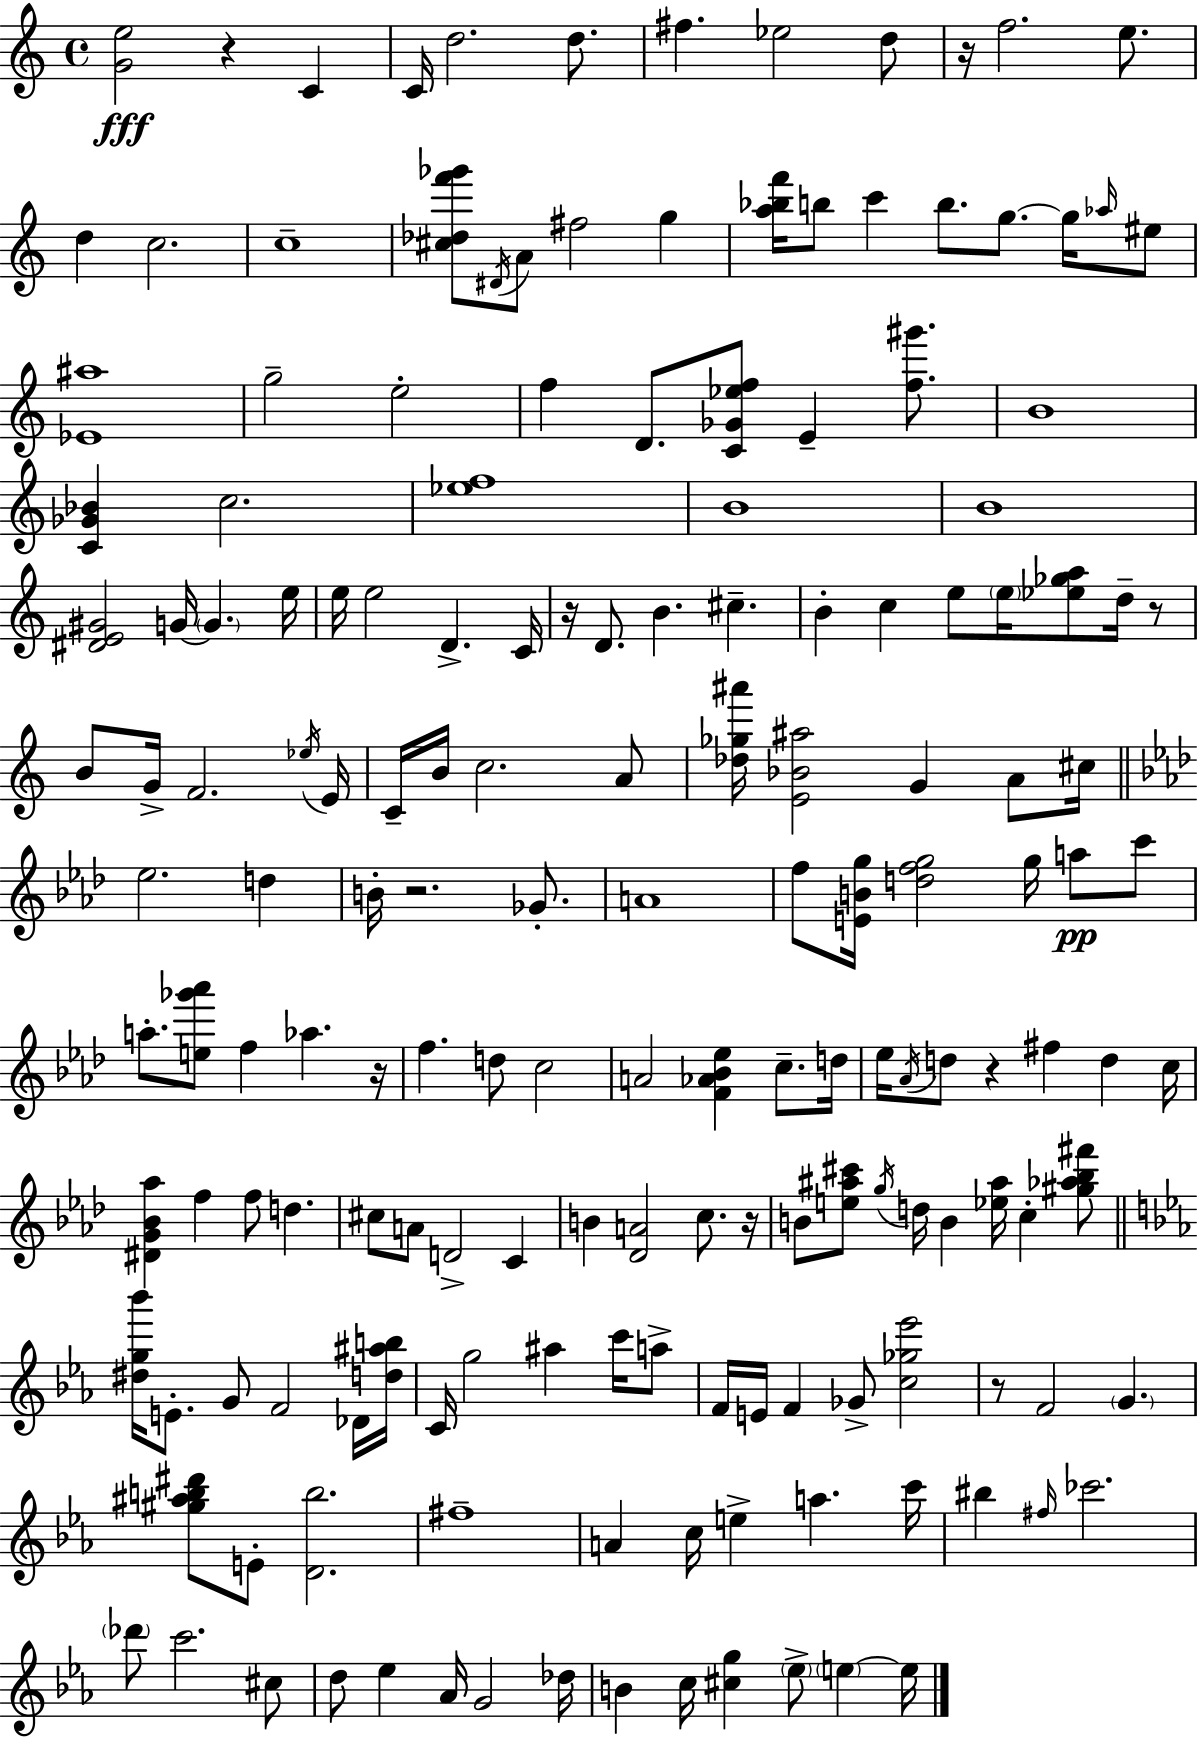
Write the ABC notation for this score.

X:1
T:
M:C
L:1/8
K:Am
!fff![Ge]4 z2 C2 | C/2 d6 d3/2 | ^f3 _e4 d | z/2 f6 e3/2 |
d2 c6 | !tenuto!c8 | [^c_df'_g'] {/^D/2} A ^f4 =g2 | [a_bf']/2 =b c'2 =b3/2 g3/2- g/2 {_a/2} ^e |
[_E^a]8 | !tenuto!g4 .e4 | f2 D3/2 [C_G_ef] !tenuto!=E2 [f^g']3/2 | B8 |
[C_G_B]2 c6 | [_ef]8 | B8 | B8 |
[^DE^G]4 =G/2- =G3 e/2 | e/2 e4 !accent!D3 C/2 | z/2 D3/2 B3 !tenuto!^c3 | .B2 c2 e e/2 [_e_ga] !tenuto!d/2 z |
B !accent!G/2 F6 {/_e/2} =E/2 | !tenuto!C/2 B/2 c6 A | [_d_g^a']/2 [E_B^a]4 =G2 =A ^c/2 ||
K:Ab
e6 =d2 | .=B/2 z6 ._G3/2 | =A8 | f [=E=Bg]/2 [=dfg]4 g/2 !pp!=a c' |
.=a3/2 [=e_g'_a'] f2 _a3 z/2 | f3 =d c4 | =A4 [F_ABe]2 !tenuto!c3/2 =d/2 | e/2 {/A/2} =d z2 ^f2 =d2 c/2 |
[^DGBa]2 f2 f =d3 | ^c =A !accent!=D4 =C2 | =B2 [D=A]4 c3/2 z/2 | =B [=e^a^c'] {/g/2} =d/2 =B2 [_e^a]/2 .=c2 [^g_a_b^f'] ||
K:Eb
[^dgb']/2 .=E3/2 G F4 _D/2 [=d^a=b]/2 | C/2 g4 ^a2 c'/2 !accent!=a | F/2 =E/2 F2 !accent!_G [c_g_e']4 | z F4 G3 |
[^g^a=b^d'] .=E [=D=b]6 | !tenuto!^f8 | =A2 c/2 !accent!=e2 =a3 c'/2 | ^b2 {^f/2} _c'6 |
_d' c'6 ^c | d e2 A/2 G4 _d/2 | =B2 c/2 [^cg]2 !accent!e =e2- =e/2 |]